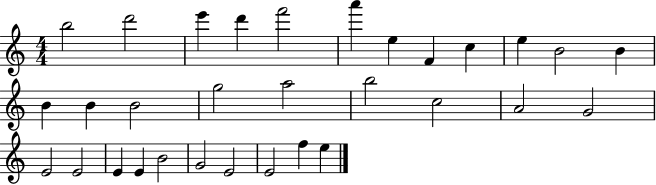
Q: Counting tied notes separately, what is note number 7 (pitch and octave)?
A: E5